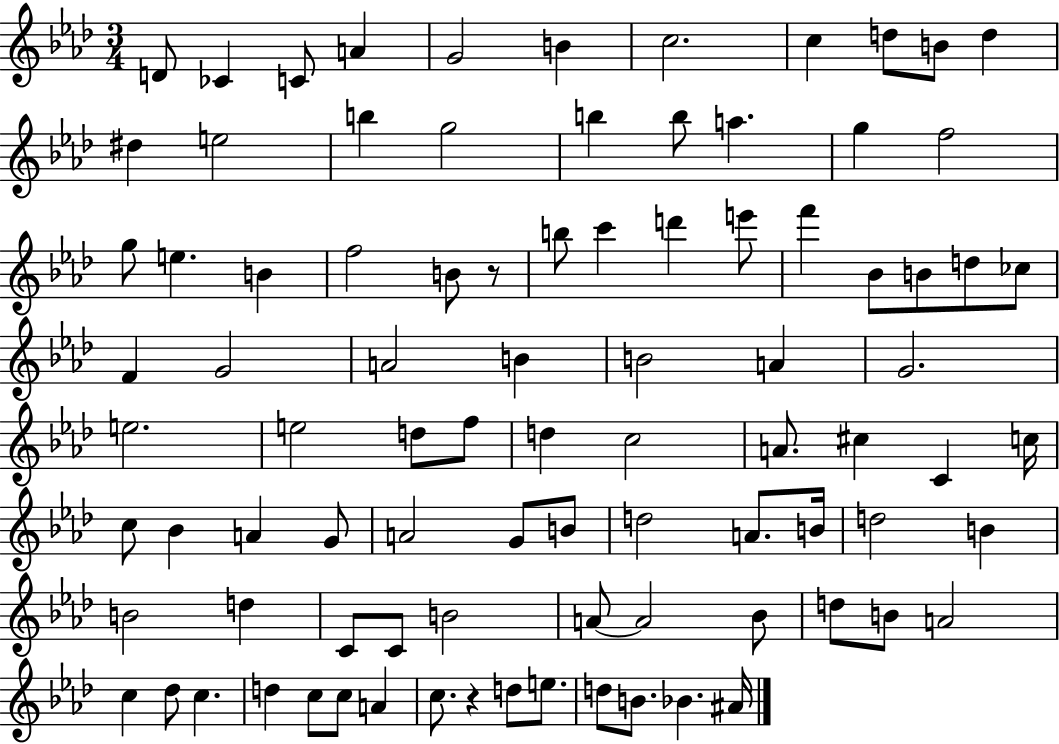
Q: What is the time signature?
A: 3/4